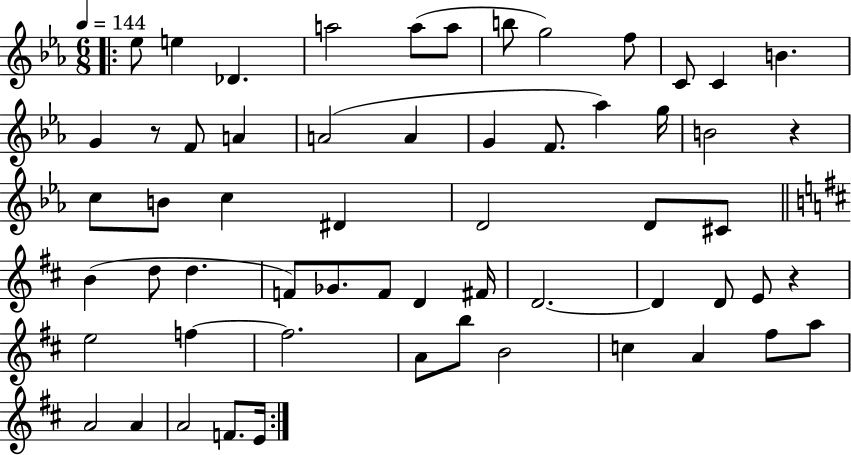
Eb5/e E5/q Db4/q. A5/h A5/e A5/e B5/e G5/h F5/e C4/e C4/q B4/q. G4/q R/e F4/e A4/q A4/h A4/q G4/q F4/e. Ab5/q G5/s B4/h R/q C5/e B4/e C5/q D#4/q D4/h D4/e C#4/e B4/q D5/e D5/q. F4/e Gb4/e. F4/e D4/q F#4/s D4/h. D4/q D4/e E4/e R/q E5/h F5/q F5/h. A4/e B5/e B4/h C5/q A4/q F#5/e A5/e A4/h A4/q A4/h F4/e. E4/s